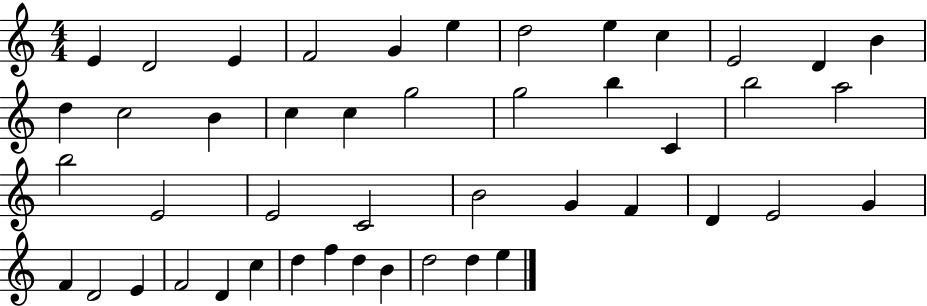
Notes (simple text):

E4/q D4/h E4/q F4/h G4/q E5/q D5/h E5/q C5/q E4/h D4/q B4/q D5/q C5/h B4/q C5/q C5/q G5/h G5/h B5/q C4/q B5/h A5/h B5/h E4/h E4/h C4/h B4/h G4/q F4/q D4/q E4/h G4/q F4/q D4/h E4/q F4/h D4/q C5/q D5/q F5/q D5/q B4/q D5/h D5/q E5/q